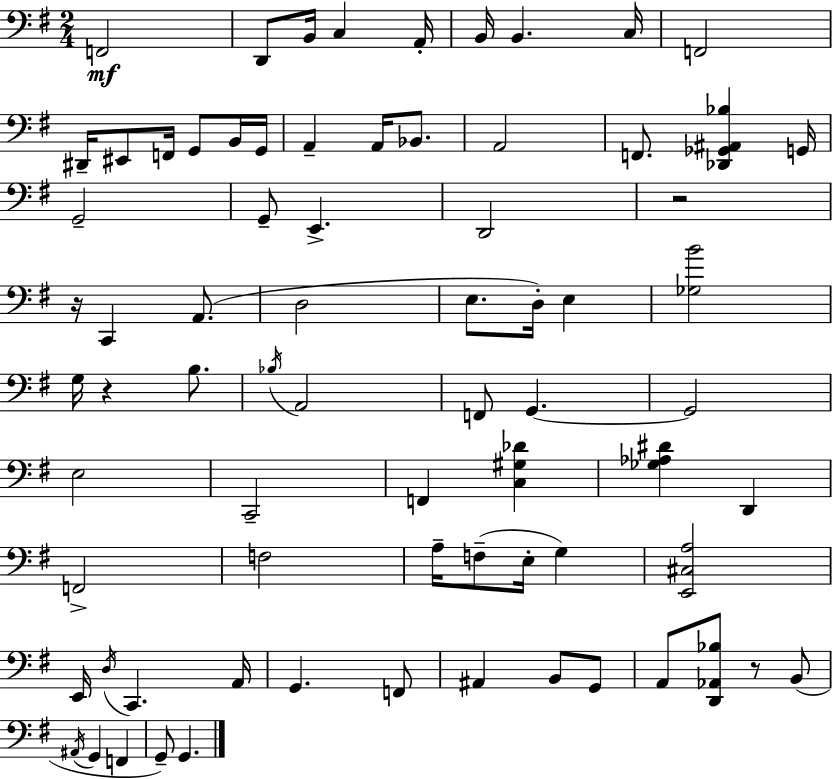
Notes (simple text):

F2/h D2/e B2/s C3/q A2/s B2/s B2/q. C3/s F2/h D#2/s E#2/e F2/s G2/e B2/s G2/s A2/q A2/s Bb2/e. A2/h F2/e. [Db2,Gb2,A#2,Bb3]/q G2/s G2/h G2/e E2/q. D2/h R/h R/s C2/q A2/e. D3/h E3/e. D3/s E3/q [Gb3,B4]/h G3/s R/q B3/e. {Bb3/s} A2/h F2/e G2/q. G2/h E3/h C2/h F2/q [C3,G#3,Db4]/q [Gb3,Ab3,D#4]/q D2/q F2/h F3/h A3/s F3/e E3/s G3/q [E2,C#3,A3]/h E2/s {D3/s} C2/q. A2/s G2/q. F2/e A#2/q B2/e G2/e A2/e [D2,Ab2,Bb3]/e R/e B2/e {A#2/s} G2/q F2/q G2/e G2/q.